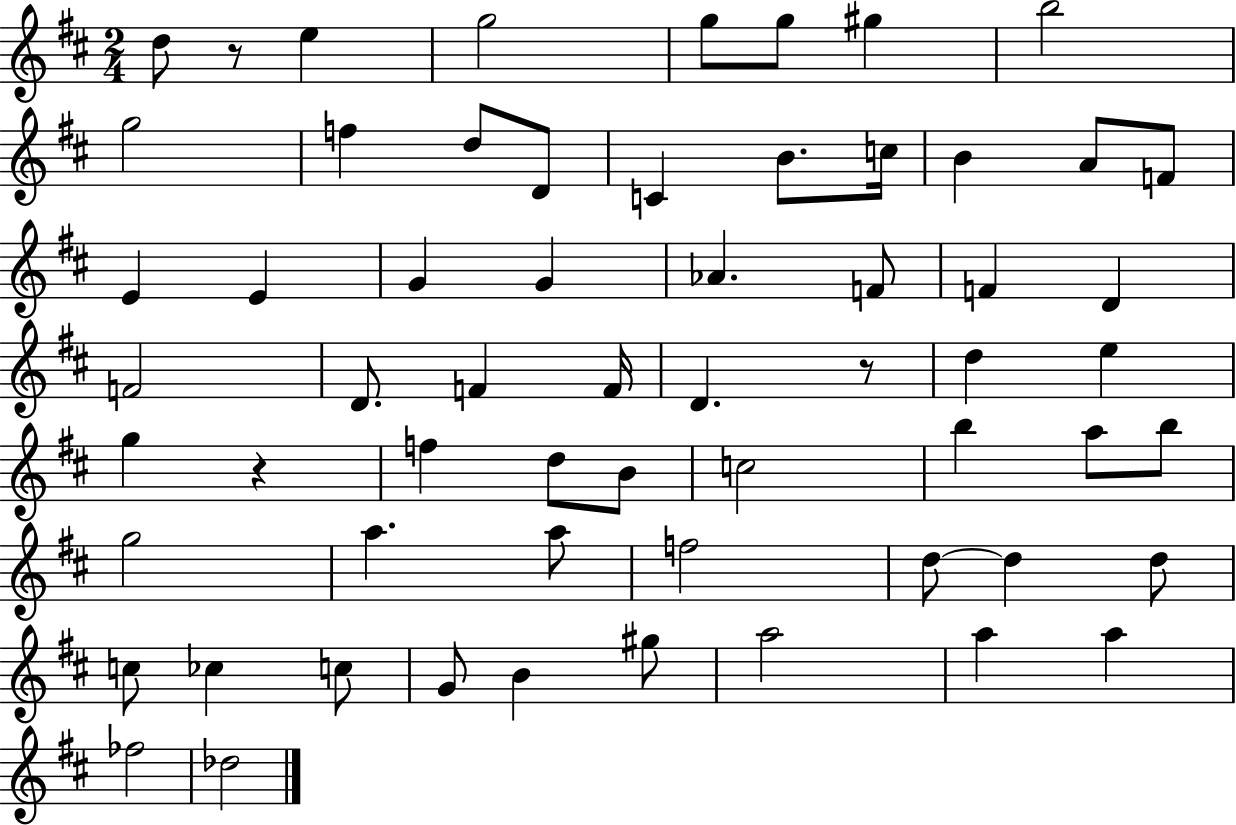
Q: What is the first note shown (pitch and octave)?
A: D5